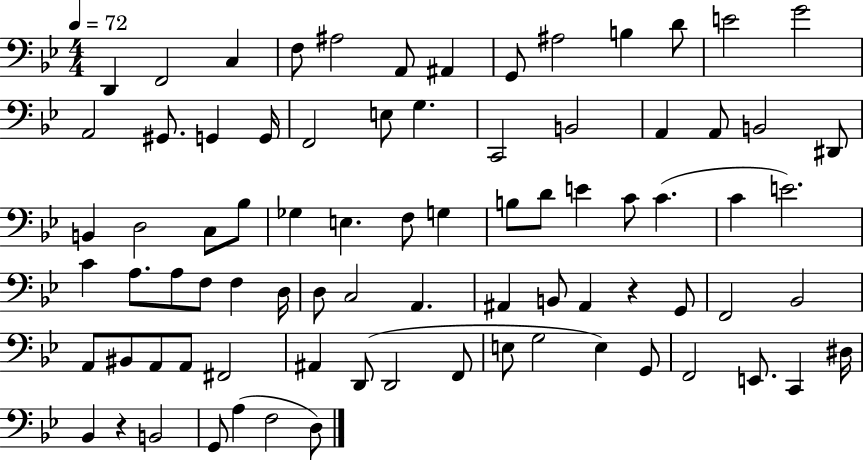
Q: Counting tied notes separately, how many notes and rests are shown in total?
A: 81